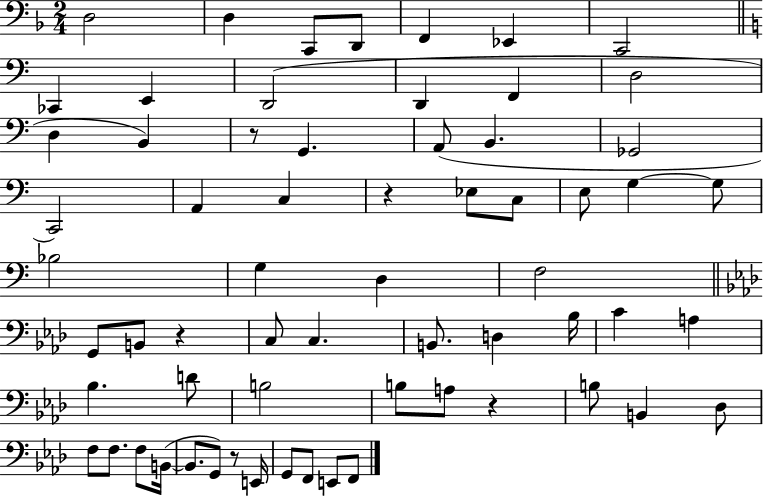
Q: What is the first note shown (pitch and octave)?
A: D3